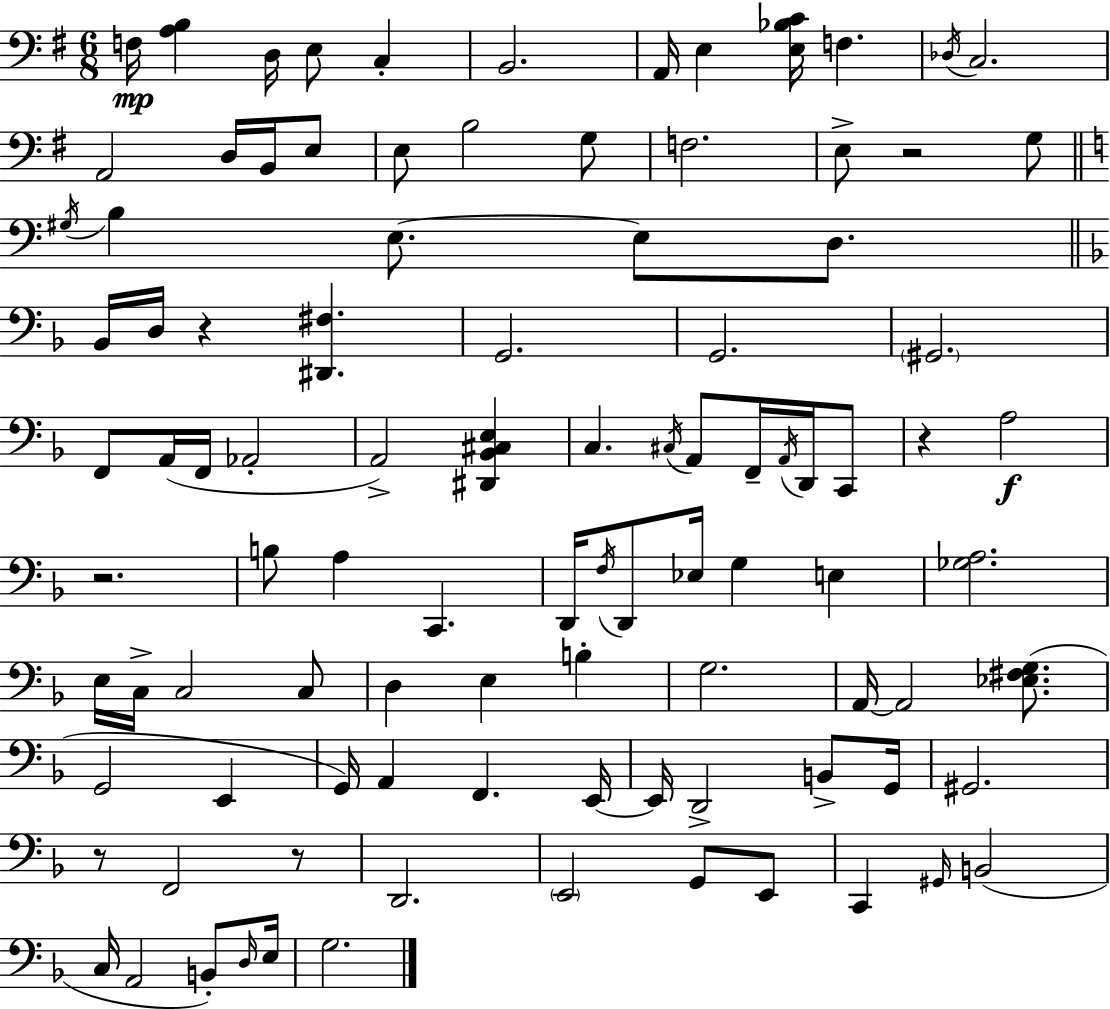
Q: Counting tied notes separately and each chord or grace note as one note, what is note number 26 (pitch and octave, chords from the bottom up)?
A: E3